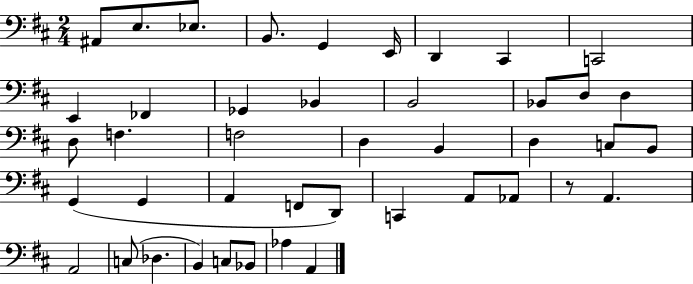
{
  \clef bass
  \numericTimeSignature
  \time 2/4
  \key d \major
  ais,8 e8. ees8. | b,8. g,4 e,16 | d,4 cis,4 | c,2 | \break e,4 fes,4 | ges,4 bes,4 | b,2 | bes,8 d8 d4 | \break d8 f4. | f2 | d4 b,4 | d4 c8 b,8 | \break g,4( g,4 | a,4 f,8 d,8) | c,4 a,8 aes,8 | r8 a,4. | \break a,2 | c8( des4. | b,4) c8 bes,8 | aes4 a,4 | \break \bar "|."
}